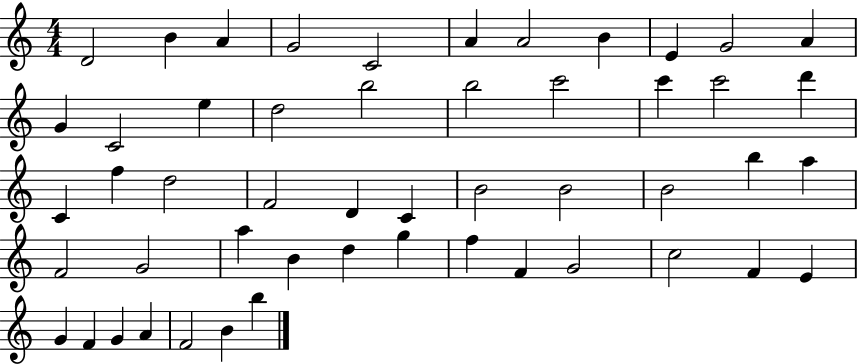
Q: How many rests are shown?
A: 0